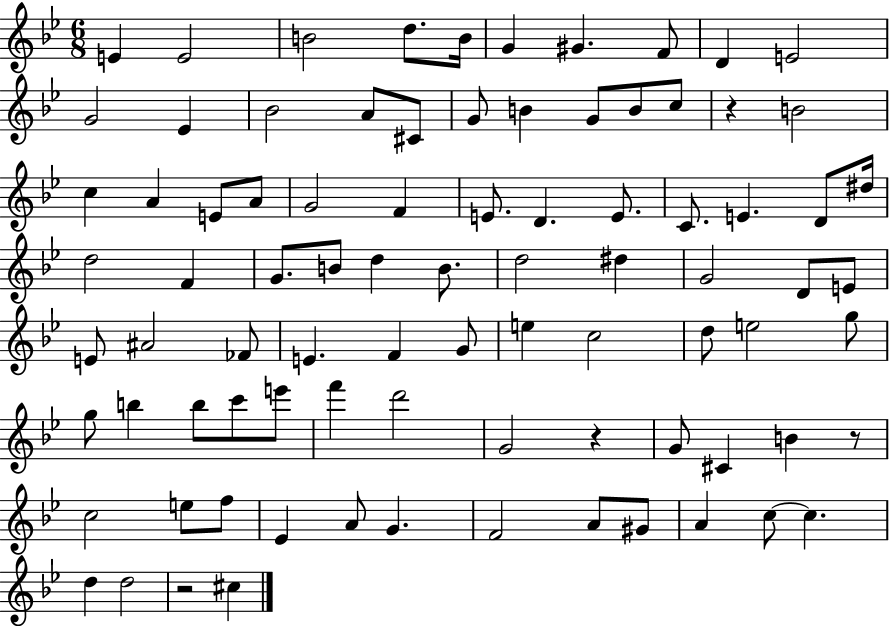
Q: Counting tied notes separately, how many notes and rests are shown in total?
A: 86